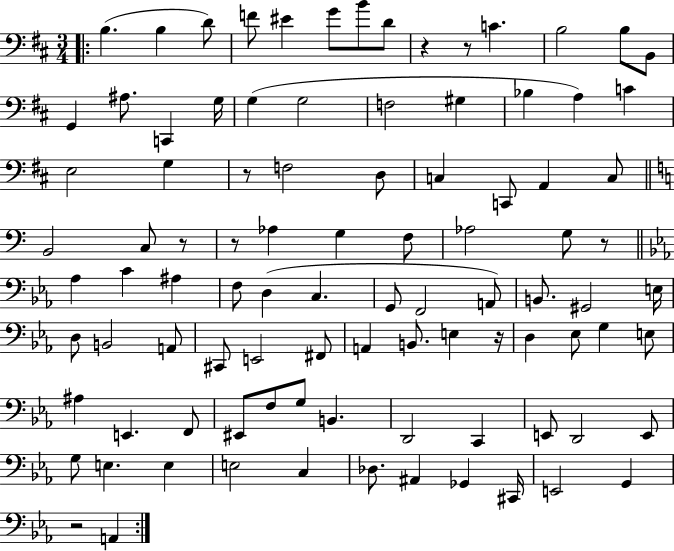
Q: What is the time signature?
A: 3/4